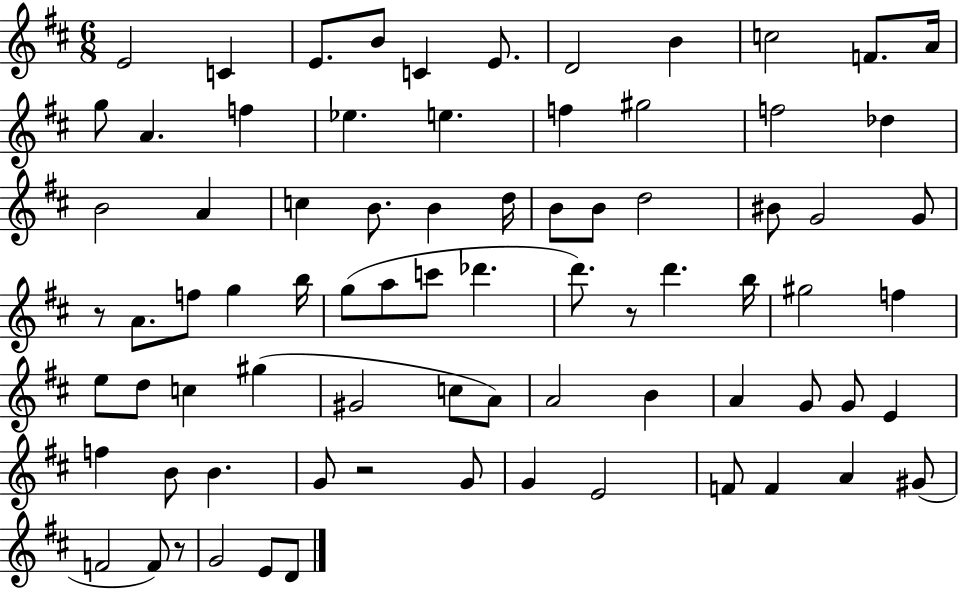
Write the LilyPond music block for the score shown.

{
  \clef treble
  \numericTimeSignature
  \time 6/8
  \key d \major
  e'2 c'4 | e'8. b'8 c'4 e'8. | d'2 b'4 | c''2 f'8. a'16 | \break g''8 a'4. f''4 | ees''4. e''4. | f''4 gis''2 | f''2 des''4 | \break b'2 a'4 | c''4 b'8. b'4 d''16 | b'8 b'8 d''2 | bis'8 g'2 g'8 | \break r8 a'8. f''8 g''4 b''16 | g''8( a''8 c'''8 des'''4. | d'''8.) r8 d'''4. b''16 | gis''2 f''4 | \break e''8 d''8 c''4 gis''4( | gis'2 c''8 a'8) | a'2 b'4 | a'4 g'8 g'8 e'4 | \break f''4 b'8 b'4. | g'8 r2 g'8 | g'4 e'2 | f'8 f'4 a'4 gis'8( | \break f'2 f'8) r8 | g'2 e'8 d'8 | \bar "|."
}